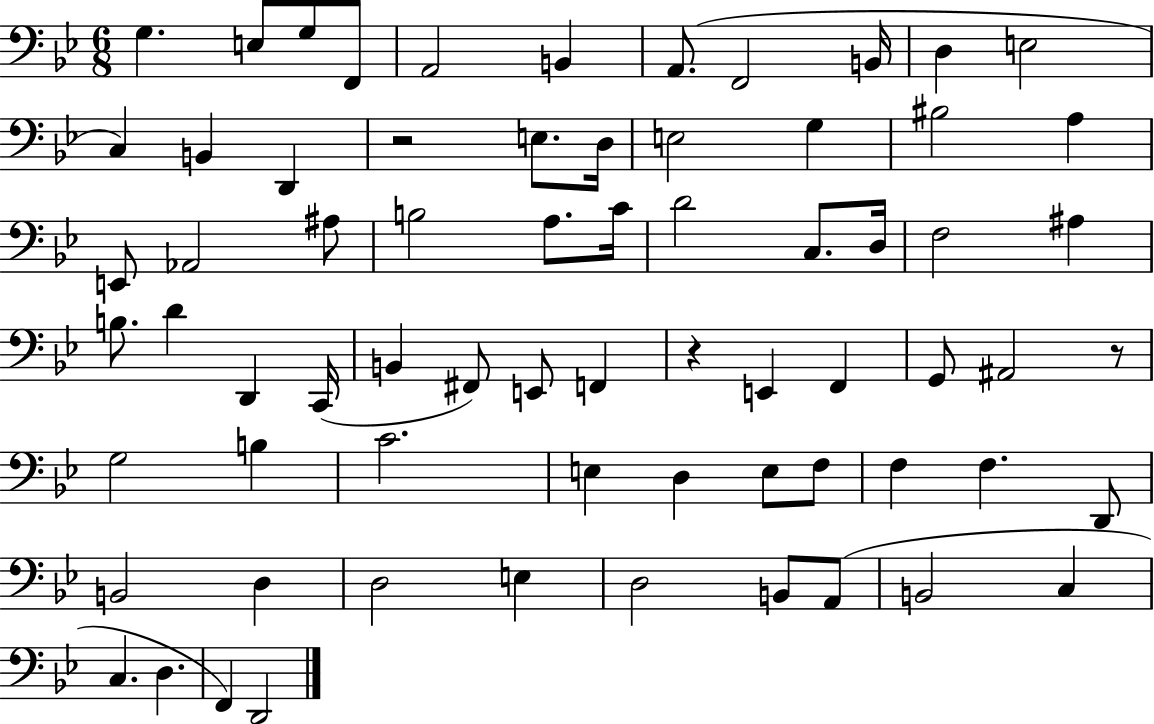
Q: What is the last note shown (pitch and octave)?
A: D2